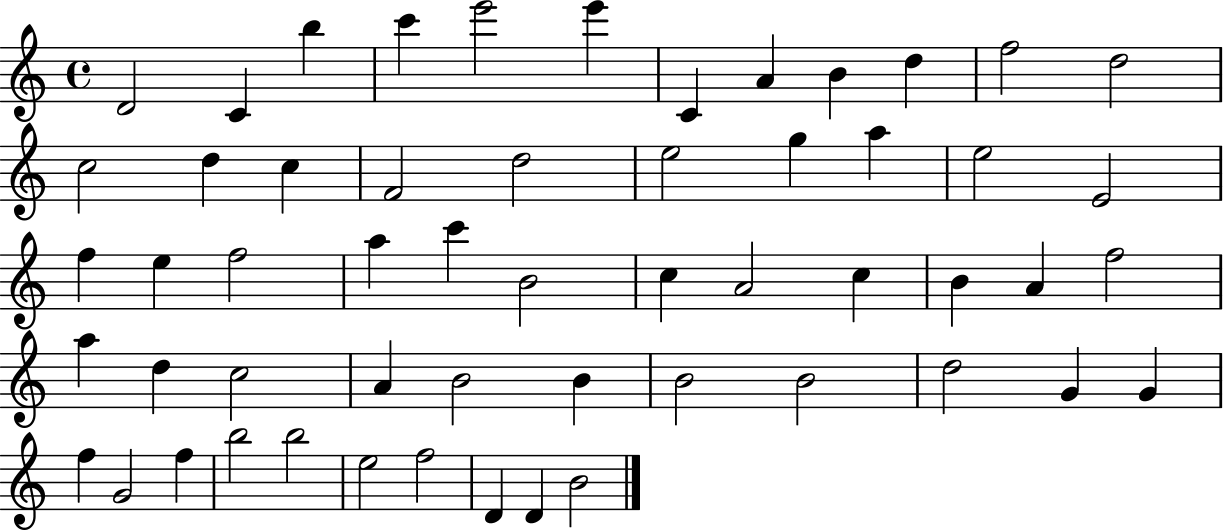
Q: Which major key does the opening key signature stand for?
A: C major